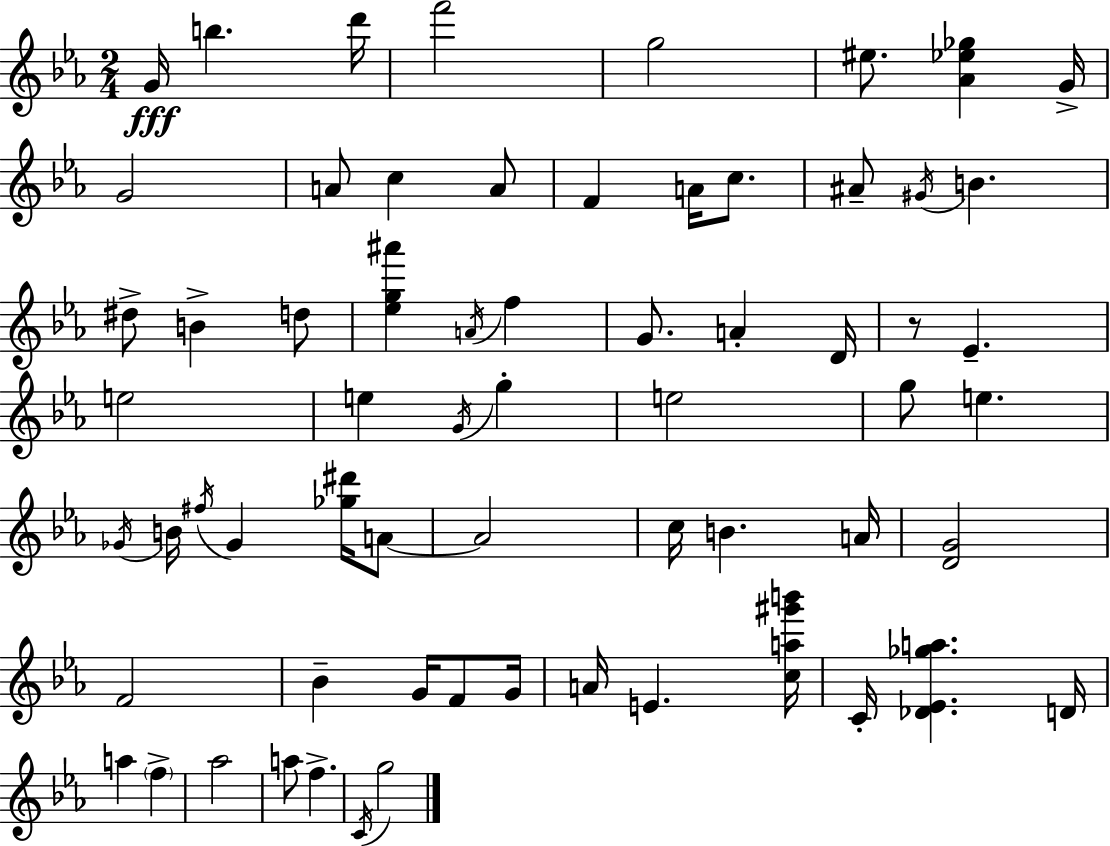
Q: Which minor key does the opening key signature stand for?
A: C minor